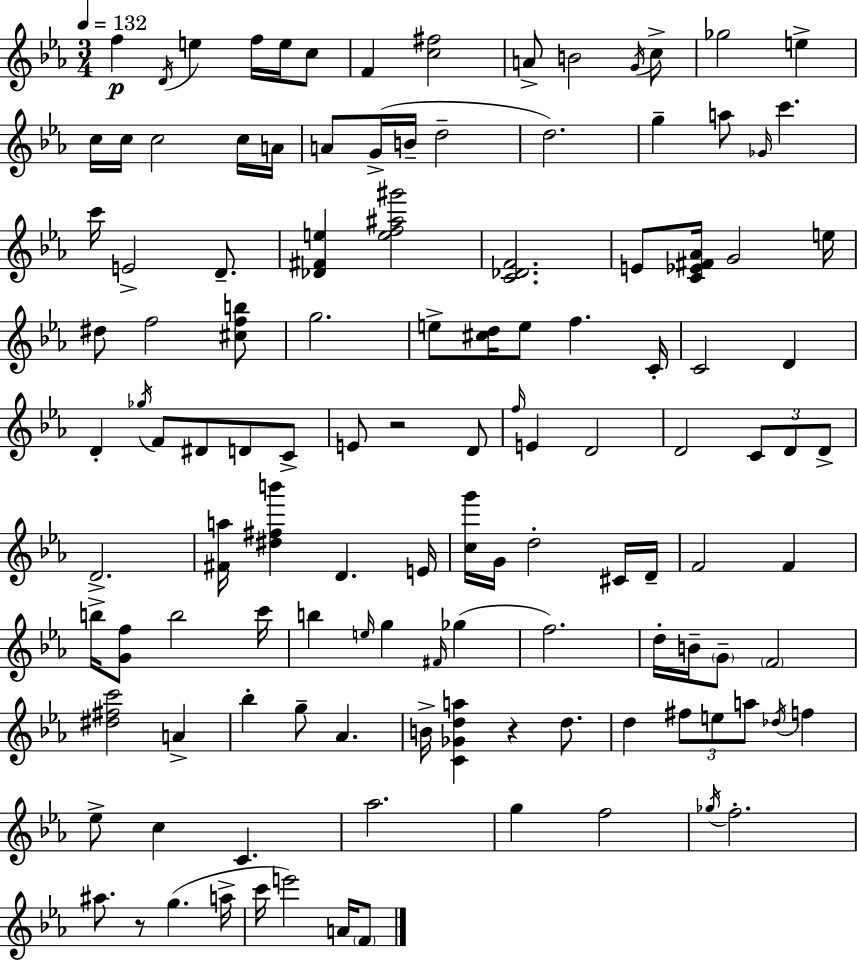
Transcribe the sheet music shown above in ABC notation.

X:1
T:
M:3/4
L:1/8
Q:1/4=132
K:Cm
!p!f2 {/D/2} =e2 f/2 =e/2 c | F2 [c^f]4 | !accent!=A =B4 {/G/2} !accent!c | _g4 !accent!=e2 |
c/2 c/2 c4 c/2 =A/2 | =A (!accent!G/2 !tenuto!=B/2 !tenuto!d4 | d6) | !tenuto!g2 =a {_G/2} c'3 |
c'/2 !accent!=E4 !tenuto!D3/2 | [_D^F=e]2 [=e=f^a^g']4 | [C_DF]6 | =E [C_E^FA]/2 G4 =e/2 |
^d f4 [^cf=b] | g6 | !accent!=e [^cd]/2 =e f3 .=C/2 | C4 D2 |
.D2 {/_g/2} F ^D =D !accent!C | =E z4 D | {f/2} =E2 D4 | D4 (3C D !accent!D |
!accent!D6 | [^F=a]/2 [^d^f=b']2 =D3 =E/2 | [cg']/2 G/2 .d4 ^C/2 !tenuto!D/2 | F4 F2 |
!accent!=b/2 [Gf] =b4 c'/2 | =b2 {=e/2} g2 {^F/2} (_g2 | f6) | .d/2 !tenuto!=B/2 !tenuto!G F4 |
[^d^fc']4 !accent!=A2 | .b2 !tenuto!g A3 | !accent!=B/2 [C_Gd=a]2 z2 d3/2 | d2 (3^f =e =a {/_d/2} =f2 |
!accent!e c2 C3 | a6 | g2 f4 | {/_g/2} .f6 |
^a3/2 z (g3 !accent!=a/2 | c'/2 =e'4) =A/2 F |]